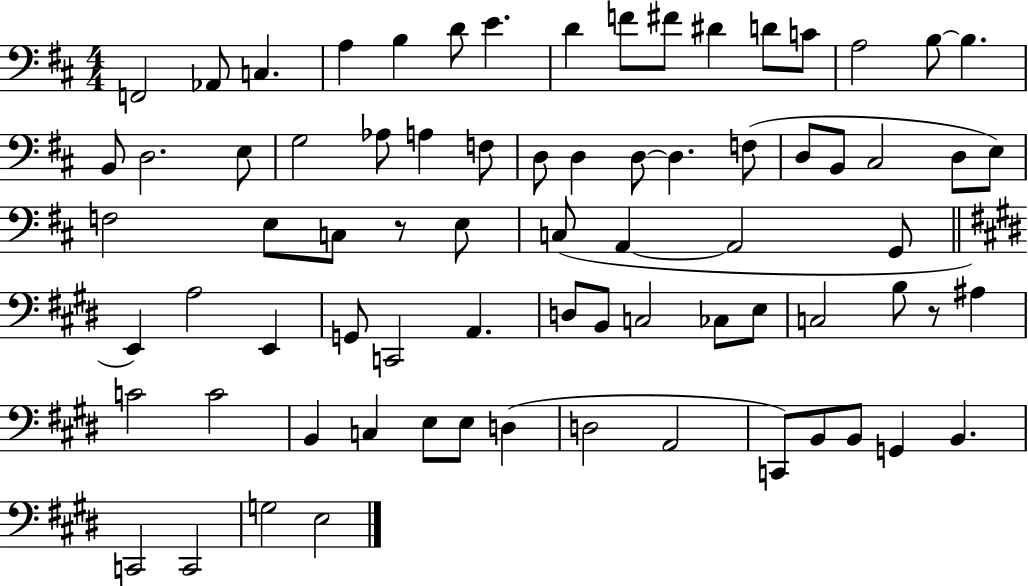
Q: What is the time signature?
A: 4/4